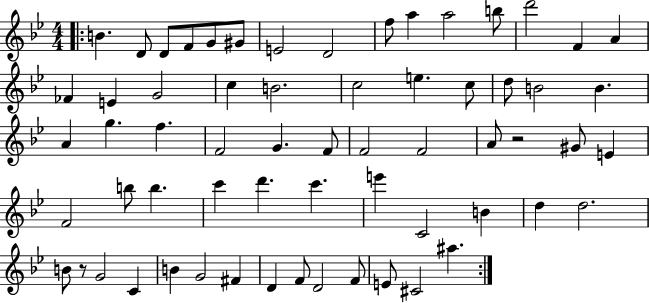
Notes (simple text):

B4/q. D4/e D4/e F4/e G4/e G#4/e E4/h D4/h F5/e A5/q A5/h B5/e D6/h F4/q A4/q Fb4/q E4/q G4/h C5/q B4/h. C5/h E5/q. C5/e D5/e B4/h B4/q. A4/q G5/q. F5/q. F4/h G4/q. F4/e F4/h F4/h A4/e R/h G#4/e E4/q F4/h B5/e B5/q. C6/q D6/q. C6/q. E6/q C4/h B4/q D5/q D5/h. B4/e R/e G4/h C4/q B4/q G4/h F#4/q D4/q F4/e D4/h F4/e E4/e C#4/h A#5/q.